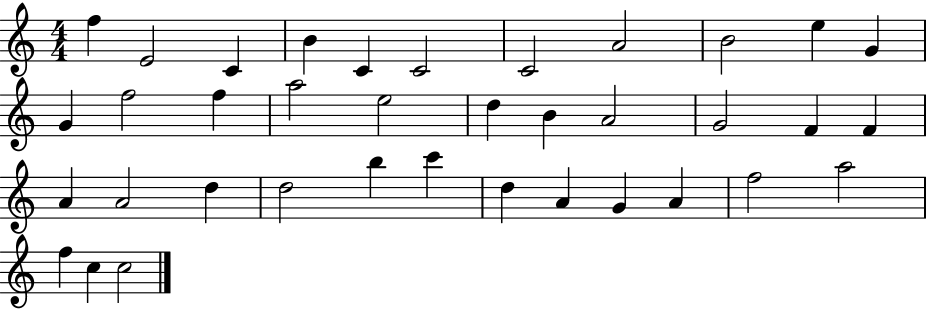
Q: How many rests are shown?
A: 0